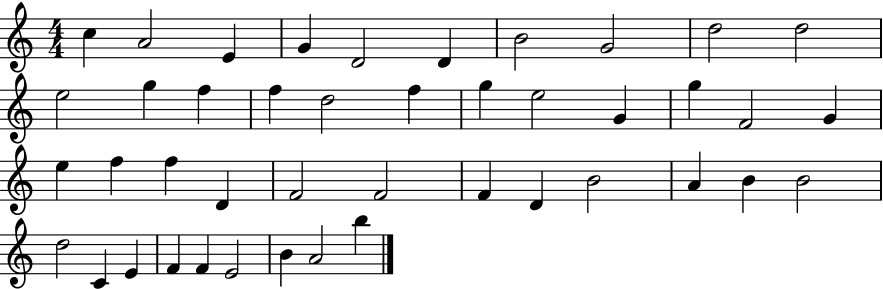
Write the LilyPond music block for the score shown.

{
  \clef treble
  \numericTimeSignature
  \time 4/4
  \key c \major
  c''4 a'2 e'4 | g'4 d'2 d'4 | b'2 g'2 | d''2 d''2 | \break e''2 g''4 f''4 | f''4 d''2 f''4 | g''4 e''2 g'4 | g''4 f'2 g'4 | \break e''4 f''4 f''4 d'4 | f'2 f'2 | f'4 d'4 b'2 | a'4 b'4 b'2 | \break d''2 c'4 e'4 | f'4 f'4 e'2 | b'4 a'2 b''4 | \bar "|."
}